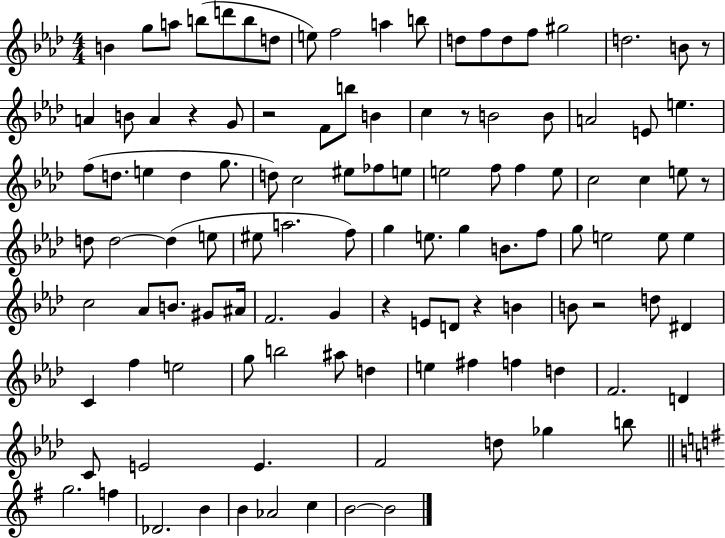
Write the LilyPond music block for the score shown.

{
  \clef treble
  \numericTimeSignature
  \time 4/4
  \key aes \major
  b'4 g''8 a''8 b''8( d'''8 b''8 d''8 | e''8) f''2 a''4 b''8 | d''8 f''8 d''8 f''8 gis''2 | d''2. b'8 r8 | \break a'4 b'8 a'4 r4 g'8 | r2 f'8 b''8 b'4 | c''4 r8 b'2 b'8 | a'2 e'8 e''4. | \break f''8( d''8. e''4 d''4 g''8. | d''8) c''2 eis''8 fes''8 e''8 | e''2 f''8 f''4 e''8 | c''2 c''4 e''8 r8 | \break d''8 d''2~ d''4( e''8 | eis''8 a''2. f''8) | g''4 e''8. g''4 b'8. f''8 | g''8 e''2 e''8 e''4 | \break c''2 aes'8 b'8. gis'8 ais'16 | f'2. g'4 | r4 e'8 d'8 r4 b'4 | b'8 r2 d''8 dis'4 | \break c'4 f''4 e''2 | g''8 b''2 ais''8 d''4 | e''4 fis''4 f''4 d''4 | f'2. d'4 | \break c'8 e'2 e'4. | f'2 d''8 ges''4 b''8 | \bar "||" \break \key e \minor g''2. f''4 | des'2. b'4 | b'4 aes'2 c''4 | b'2~ b'2 | \break \bar "|."
}